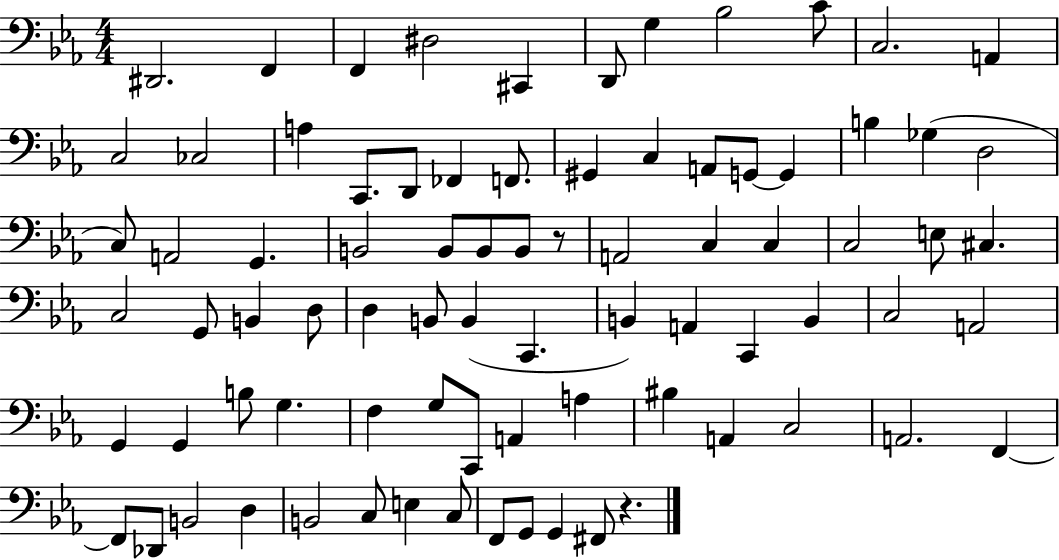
{
  \clef bass
  \numericTimeSignature
  \time 4/4
  \key ees \major
  dis,2. f,4 | f,4 dis2 cis,4 | d,8 g4 bes2 c'8 | c2. a,4 | \break c2 ces2 | a4 c,8. d,8 fes,4 f,8. | gis,4 c4 a,8 g,8~ g,4 | b4 ges4( d2 | \break c8) a,2 g,4. | b,2 b,8 b,8 b,8 r8 | a,2 c4 c4 | c2 e8 cis4. | \break c2 g,8 b,4 d8 | d4 b,8 b,4( c,4. | b,4) a,4 c,4 b,4 | c2 a,2 | \break g,4 g,4 b8 g4. | f4 g8 c,8 a,4 a4 | bis4 a,4 c2 | a,2. f,4~ | \break f,8 des,8 b,2 d4 | b,2 c8 e4 c8 | f,8 g,8 g,4 fis,8 r4. | \bar "|."
}